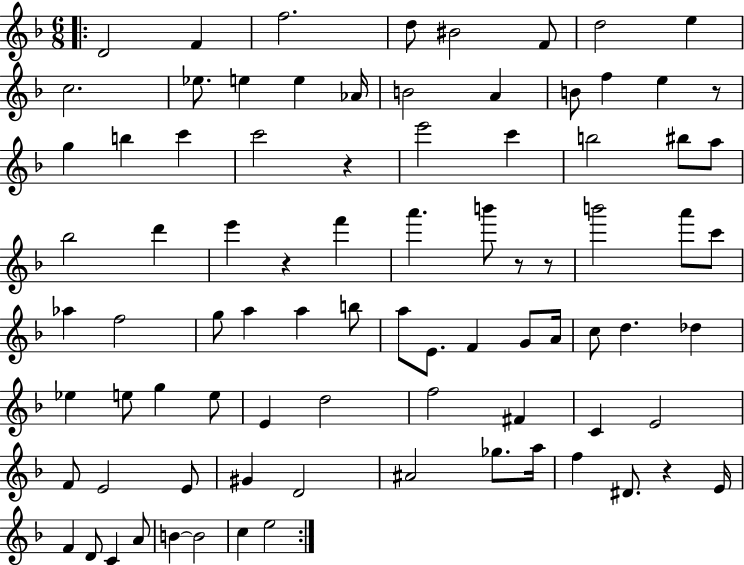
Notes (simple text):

D4/h F4/q F5/h. D5/e B#4/h F4/e D5/h E5/q C5/h. Eb5/e. E5/q E5/q Ab4/s B4/h A4/q B4/e F5/q E5/q R/e G5/q B5/q C6/q C6/h R/q E6/h C6/q B5/h B#5/e A5/e Bb5/h D6/q E6/q R/q F6/q A6/q. B6/e R/e R/e B6/h A6/e C6/e Ab5/q F5/h G5/e A5/q A5/q B5/e A5/e E4/e. F4/q G4/e A4/s C5/e D5/q. Db5/q Eb5/q E5/e G5/q E5/e E4/q D5/h F5/h F#4/q C4/q E4/h F4/e E4/h E4/e G#4/q D4/h A#4/h Gb5/e. A5/s F5/q D#4/e. R/q E4/s F4/q D4/e C4/q A4/e B4/q B4/h C5/q E5/h